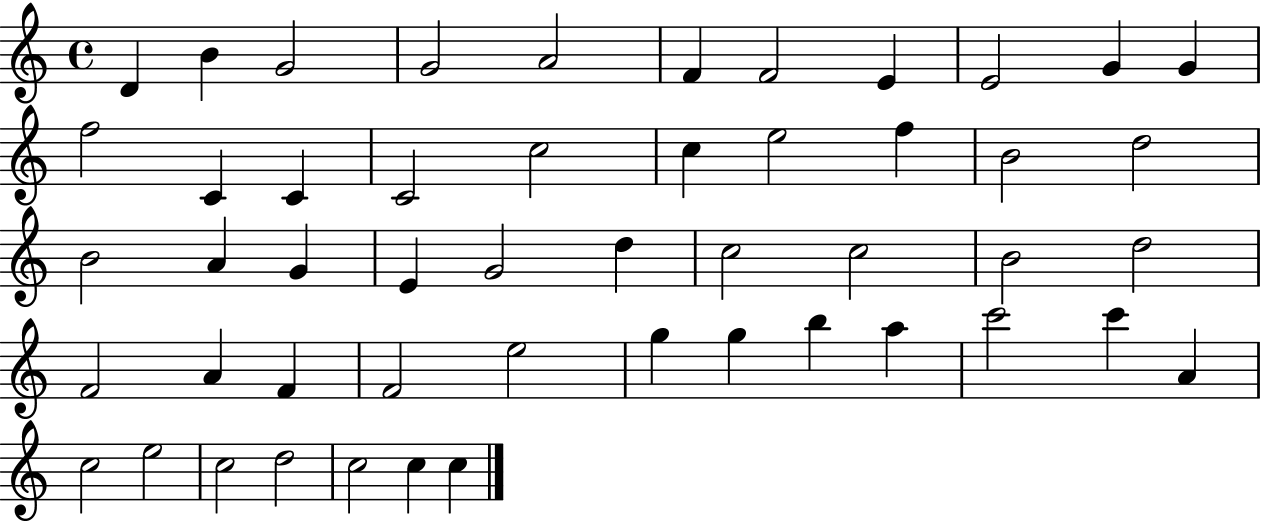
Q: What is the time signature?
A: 4/4